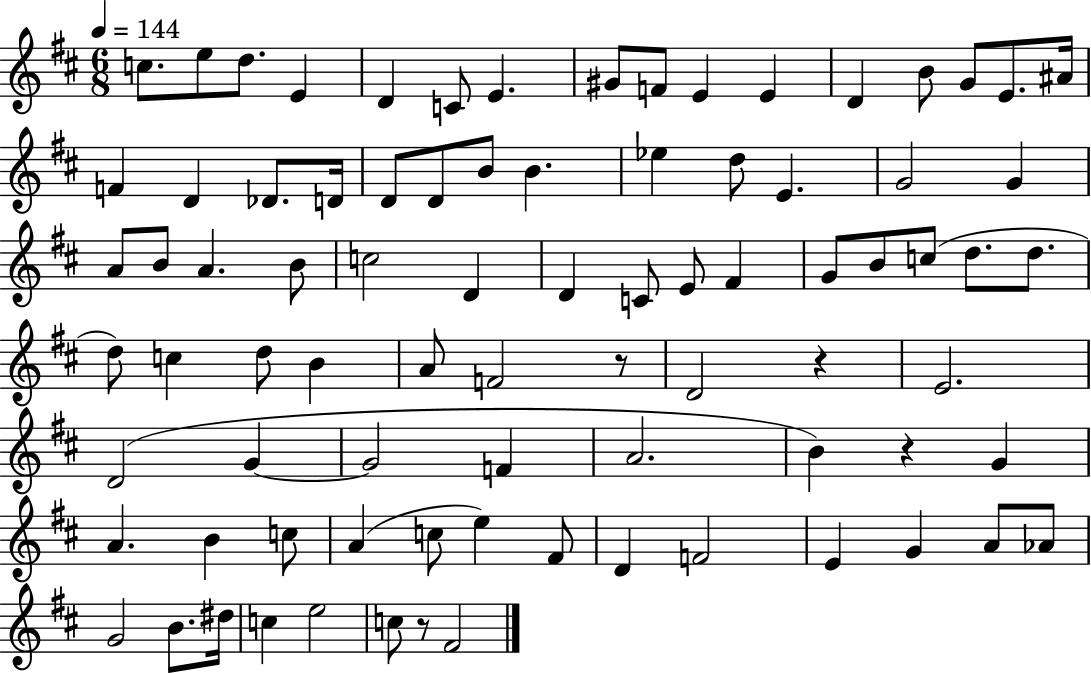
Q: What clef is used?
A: treble